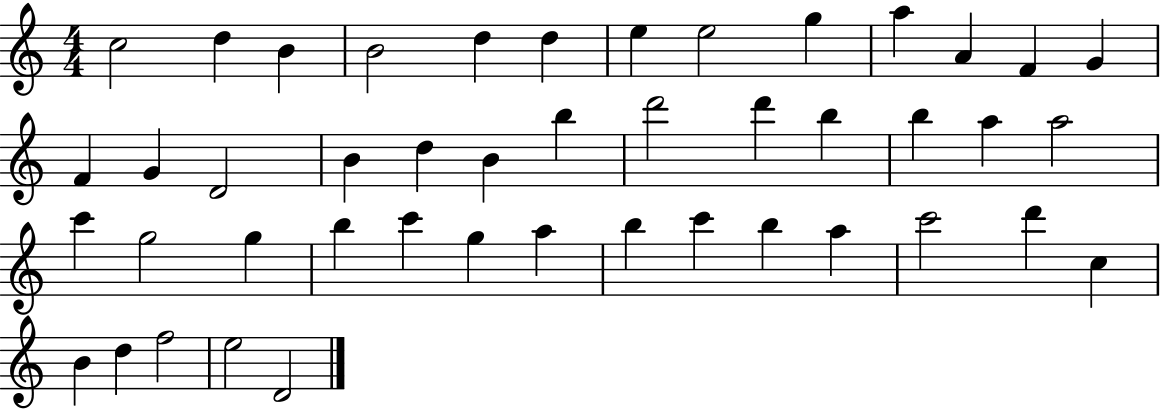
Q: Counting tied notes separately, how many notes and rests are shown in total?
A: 45